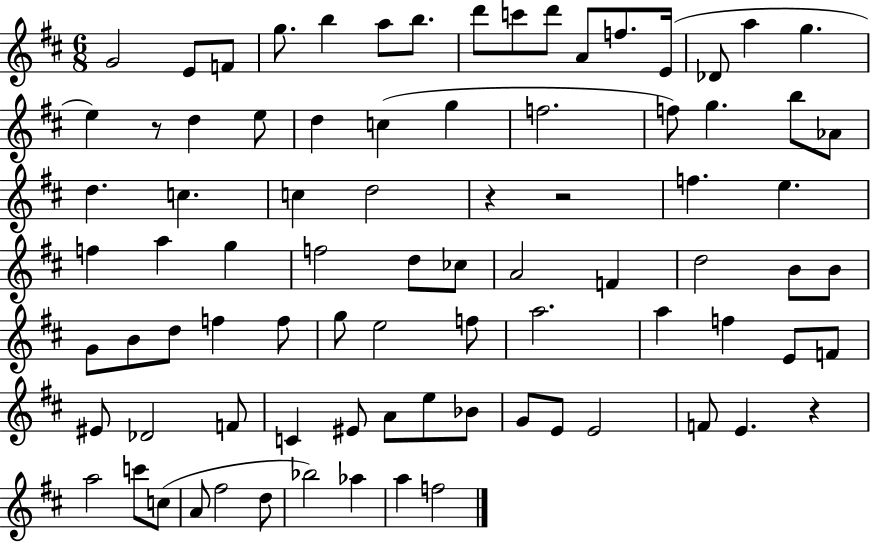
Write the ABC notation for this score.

X:1
T:
M:6/8
L:1/8
K:D
G4 E =F | g3/2 b2 a b3/2 | d' =c' d' A =f3/2 (E/2 | _D a2 g3 |
e2) z d2 e | d2 (=c2 g2 | =f6 | =f) g3 b _A |
d3 =c3 | =c2 d4 | z2 z4 | =f3 e3 |
=f2 a2 g2 | =f4 d _c | A4 =F2 | d4 B B |
G B d =f2 =f | g e4 =f | a6 | a2 =f2 E =F |
^E _D4 =F | =C2 ^E A =e _B | G E E4 | =F E3 z2 |
a4 =c' (=c | A f4 d | _b4) _a2 | a2 =f4 |]